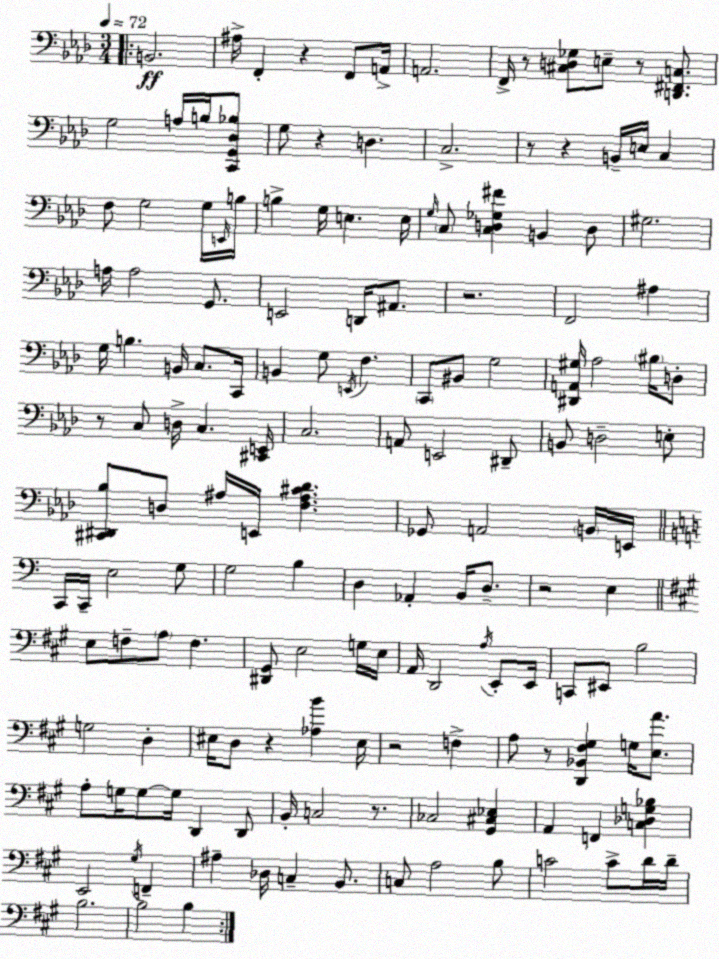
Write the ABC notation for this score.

X:1
T:
M:3/4
L:1/8
Q:1/4=72
K:Fm clef=bass
|: !ff!=B,,6 | !accent!^A,/2 .F,,2 z2 F,, !accent!=A,,/2 | =A,,6 | !accent!F,,/2 z [^C,=D,_G,] !tenuto!=E, z [=D,,^F,,=C,]3/2 |
G,4 =A,/2 =B,/2 [C,,G,,D,_B,] | G, z2 =D,3 | !accent!C,6 | z z2 !tenuto!=B,,/2 =E,/2 C,2 |
F, G,4 G,/2 {=E,,/2} =B,/2 | !accent!=B,2 G,/2 =E,3 =E,/2 | {G,/2} C, [C,=D,_G,^F]2 =B,,2 =D, | ^G,6 |
=A,/2 =A,4 G,,3/2 | =E,,4 =D,,/2 ^A,,3/2 | z6 | F,,4 ^A,2 |
G,/2 =B,3 =B,,/2 C,3/2 C,,/2 | =B,,2 G, {/=E,,/2} F,3 | C,, ^B,, G,4 | [^D,,=A,,^G,]/2 _A,4 ^B,/2 .=D, |
z C, !accent!=D,/2 C,3 [^C,,=E,,]/2 | C,6 | =A,, =E,,4 !tenuto!^D,, | =B,, !tenuto!=D,4 .=E, |
[^C,,^D,,B,] =D, ^A,/2 =E,,/2 [F,^A,^C_D]3 | _G,, =A,,4 =B,,/2 =E,,/2 ||
K:C clef=bass
C,,/2 !tenuto!C,,/2 E,4 G, | G,4 B,2 | D,2 ._A,,2 B,,/2 !tenuto!D,3/2 | z4 E,2 ||
K:A clef=bass
E, !tenuto!=F, A, =F,3 | [^D,,G,,] E,4 =G,/2 E,/2 | A,,/2 D,,4 {/A,/2} .E,, E,,/2 | =C,, ^E,, B,4 |
=G,4 .D,2 | ^E,/2 D, z2 [_A,B]2 ^E,/2 | z4 !accent!=F,2 | A, z [D,,_B,,F,G,]2 =G,/2 [E,A]3/2 |
.A, =G,/2 =G,- =G,/2 D,,2 D,, | .B,,/2 =C,4 z3/2 | _C,4 [G,,^C,_E,]2 | A,,2 =F,,2 [=C,_D,=G,_B,]2 |
E,,4 {/G,/2} !tenuto!=F,,2 | !tenuto!^A,2 _D,/2 !tenuto!=C,2 B,,3/2 | =C, A,4 B, | =C4 !accent!=C D/2 !tenuto!D/2 |
B,6 | B,4 B,2 :|